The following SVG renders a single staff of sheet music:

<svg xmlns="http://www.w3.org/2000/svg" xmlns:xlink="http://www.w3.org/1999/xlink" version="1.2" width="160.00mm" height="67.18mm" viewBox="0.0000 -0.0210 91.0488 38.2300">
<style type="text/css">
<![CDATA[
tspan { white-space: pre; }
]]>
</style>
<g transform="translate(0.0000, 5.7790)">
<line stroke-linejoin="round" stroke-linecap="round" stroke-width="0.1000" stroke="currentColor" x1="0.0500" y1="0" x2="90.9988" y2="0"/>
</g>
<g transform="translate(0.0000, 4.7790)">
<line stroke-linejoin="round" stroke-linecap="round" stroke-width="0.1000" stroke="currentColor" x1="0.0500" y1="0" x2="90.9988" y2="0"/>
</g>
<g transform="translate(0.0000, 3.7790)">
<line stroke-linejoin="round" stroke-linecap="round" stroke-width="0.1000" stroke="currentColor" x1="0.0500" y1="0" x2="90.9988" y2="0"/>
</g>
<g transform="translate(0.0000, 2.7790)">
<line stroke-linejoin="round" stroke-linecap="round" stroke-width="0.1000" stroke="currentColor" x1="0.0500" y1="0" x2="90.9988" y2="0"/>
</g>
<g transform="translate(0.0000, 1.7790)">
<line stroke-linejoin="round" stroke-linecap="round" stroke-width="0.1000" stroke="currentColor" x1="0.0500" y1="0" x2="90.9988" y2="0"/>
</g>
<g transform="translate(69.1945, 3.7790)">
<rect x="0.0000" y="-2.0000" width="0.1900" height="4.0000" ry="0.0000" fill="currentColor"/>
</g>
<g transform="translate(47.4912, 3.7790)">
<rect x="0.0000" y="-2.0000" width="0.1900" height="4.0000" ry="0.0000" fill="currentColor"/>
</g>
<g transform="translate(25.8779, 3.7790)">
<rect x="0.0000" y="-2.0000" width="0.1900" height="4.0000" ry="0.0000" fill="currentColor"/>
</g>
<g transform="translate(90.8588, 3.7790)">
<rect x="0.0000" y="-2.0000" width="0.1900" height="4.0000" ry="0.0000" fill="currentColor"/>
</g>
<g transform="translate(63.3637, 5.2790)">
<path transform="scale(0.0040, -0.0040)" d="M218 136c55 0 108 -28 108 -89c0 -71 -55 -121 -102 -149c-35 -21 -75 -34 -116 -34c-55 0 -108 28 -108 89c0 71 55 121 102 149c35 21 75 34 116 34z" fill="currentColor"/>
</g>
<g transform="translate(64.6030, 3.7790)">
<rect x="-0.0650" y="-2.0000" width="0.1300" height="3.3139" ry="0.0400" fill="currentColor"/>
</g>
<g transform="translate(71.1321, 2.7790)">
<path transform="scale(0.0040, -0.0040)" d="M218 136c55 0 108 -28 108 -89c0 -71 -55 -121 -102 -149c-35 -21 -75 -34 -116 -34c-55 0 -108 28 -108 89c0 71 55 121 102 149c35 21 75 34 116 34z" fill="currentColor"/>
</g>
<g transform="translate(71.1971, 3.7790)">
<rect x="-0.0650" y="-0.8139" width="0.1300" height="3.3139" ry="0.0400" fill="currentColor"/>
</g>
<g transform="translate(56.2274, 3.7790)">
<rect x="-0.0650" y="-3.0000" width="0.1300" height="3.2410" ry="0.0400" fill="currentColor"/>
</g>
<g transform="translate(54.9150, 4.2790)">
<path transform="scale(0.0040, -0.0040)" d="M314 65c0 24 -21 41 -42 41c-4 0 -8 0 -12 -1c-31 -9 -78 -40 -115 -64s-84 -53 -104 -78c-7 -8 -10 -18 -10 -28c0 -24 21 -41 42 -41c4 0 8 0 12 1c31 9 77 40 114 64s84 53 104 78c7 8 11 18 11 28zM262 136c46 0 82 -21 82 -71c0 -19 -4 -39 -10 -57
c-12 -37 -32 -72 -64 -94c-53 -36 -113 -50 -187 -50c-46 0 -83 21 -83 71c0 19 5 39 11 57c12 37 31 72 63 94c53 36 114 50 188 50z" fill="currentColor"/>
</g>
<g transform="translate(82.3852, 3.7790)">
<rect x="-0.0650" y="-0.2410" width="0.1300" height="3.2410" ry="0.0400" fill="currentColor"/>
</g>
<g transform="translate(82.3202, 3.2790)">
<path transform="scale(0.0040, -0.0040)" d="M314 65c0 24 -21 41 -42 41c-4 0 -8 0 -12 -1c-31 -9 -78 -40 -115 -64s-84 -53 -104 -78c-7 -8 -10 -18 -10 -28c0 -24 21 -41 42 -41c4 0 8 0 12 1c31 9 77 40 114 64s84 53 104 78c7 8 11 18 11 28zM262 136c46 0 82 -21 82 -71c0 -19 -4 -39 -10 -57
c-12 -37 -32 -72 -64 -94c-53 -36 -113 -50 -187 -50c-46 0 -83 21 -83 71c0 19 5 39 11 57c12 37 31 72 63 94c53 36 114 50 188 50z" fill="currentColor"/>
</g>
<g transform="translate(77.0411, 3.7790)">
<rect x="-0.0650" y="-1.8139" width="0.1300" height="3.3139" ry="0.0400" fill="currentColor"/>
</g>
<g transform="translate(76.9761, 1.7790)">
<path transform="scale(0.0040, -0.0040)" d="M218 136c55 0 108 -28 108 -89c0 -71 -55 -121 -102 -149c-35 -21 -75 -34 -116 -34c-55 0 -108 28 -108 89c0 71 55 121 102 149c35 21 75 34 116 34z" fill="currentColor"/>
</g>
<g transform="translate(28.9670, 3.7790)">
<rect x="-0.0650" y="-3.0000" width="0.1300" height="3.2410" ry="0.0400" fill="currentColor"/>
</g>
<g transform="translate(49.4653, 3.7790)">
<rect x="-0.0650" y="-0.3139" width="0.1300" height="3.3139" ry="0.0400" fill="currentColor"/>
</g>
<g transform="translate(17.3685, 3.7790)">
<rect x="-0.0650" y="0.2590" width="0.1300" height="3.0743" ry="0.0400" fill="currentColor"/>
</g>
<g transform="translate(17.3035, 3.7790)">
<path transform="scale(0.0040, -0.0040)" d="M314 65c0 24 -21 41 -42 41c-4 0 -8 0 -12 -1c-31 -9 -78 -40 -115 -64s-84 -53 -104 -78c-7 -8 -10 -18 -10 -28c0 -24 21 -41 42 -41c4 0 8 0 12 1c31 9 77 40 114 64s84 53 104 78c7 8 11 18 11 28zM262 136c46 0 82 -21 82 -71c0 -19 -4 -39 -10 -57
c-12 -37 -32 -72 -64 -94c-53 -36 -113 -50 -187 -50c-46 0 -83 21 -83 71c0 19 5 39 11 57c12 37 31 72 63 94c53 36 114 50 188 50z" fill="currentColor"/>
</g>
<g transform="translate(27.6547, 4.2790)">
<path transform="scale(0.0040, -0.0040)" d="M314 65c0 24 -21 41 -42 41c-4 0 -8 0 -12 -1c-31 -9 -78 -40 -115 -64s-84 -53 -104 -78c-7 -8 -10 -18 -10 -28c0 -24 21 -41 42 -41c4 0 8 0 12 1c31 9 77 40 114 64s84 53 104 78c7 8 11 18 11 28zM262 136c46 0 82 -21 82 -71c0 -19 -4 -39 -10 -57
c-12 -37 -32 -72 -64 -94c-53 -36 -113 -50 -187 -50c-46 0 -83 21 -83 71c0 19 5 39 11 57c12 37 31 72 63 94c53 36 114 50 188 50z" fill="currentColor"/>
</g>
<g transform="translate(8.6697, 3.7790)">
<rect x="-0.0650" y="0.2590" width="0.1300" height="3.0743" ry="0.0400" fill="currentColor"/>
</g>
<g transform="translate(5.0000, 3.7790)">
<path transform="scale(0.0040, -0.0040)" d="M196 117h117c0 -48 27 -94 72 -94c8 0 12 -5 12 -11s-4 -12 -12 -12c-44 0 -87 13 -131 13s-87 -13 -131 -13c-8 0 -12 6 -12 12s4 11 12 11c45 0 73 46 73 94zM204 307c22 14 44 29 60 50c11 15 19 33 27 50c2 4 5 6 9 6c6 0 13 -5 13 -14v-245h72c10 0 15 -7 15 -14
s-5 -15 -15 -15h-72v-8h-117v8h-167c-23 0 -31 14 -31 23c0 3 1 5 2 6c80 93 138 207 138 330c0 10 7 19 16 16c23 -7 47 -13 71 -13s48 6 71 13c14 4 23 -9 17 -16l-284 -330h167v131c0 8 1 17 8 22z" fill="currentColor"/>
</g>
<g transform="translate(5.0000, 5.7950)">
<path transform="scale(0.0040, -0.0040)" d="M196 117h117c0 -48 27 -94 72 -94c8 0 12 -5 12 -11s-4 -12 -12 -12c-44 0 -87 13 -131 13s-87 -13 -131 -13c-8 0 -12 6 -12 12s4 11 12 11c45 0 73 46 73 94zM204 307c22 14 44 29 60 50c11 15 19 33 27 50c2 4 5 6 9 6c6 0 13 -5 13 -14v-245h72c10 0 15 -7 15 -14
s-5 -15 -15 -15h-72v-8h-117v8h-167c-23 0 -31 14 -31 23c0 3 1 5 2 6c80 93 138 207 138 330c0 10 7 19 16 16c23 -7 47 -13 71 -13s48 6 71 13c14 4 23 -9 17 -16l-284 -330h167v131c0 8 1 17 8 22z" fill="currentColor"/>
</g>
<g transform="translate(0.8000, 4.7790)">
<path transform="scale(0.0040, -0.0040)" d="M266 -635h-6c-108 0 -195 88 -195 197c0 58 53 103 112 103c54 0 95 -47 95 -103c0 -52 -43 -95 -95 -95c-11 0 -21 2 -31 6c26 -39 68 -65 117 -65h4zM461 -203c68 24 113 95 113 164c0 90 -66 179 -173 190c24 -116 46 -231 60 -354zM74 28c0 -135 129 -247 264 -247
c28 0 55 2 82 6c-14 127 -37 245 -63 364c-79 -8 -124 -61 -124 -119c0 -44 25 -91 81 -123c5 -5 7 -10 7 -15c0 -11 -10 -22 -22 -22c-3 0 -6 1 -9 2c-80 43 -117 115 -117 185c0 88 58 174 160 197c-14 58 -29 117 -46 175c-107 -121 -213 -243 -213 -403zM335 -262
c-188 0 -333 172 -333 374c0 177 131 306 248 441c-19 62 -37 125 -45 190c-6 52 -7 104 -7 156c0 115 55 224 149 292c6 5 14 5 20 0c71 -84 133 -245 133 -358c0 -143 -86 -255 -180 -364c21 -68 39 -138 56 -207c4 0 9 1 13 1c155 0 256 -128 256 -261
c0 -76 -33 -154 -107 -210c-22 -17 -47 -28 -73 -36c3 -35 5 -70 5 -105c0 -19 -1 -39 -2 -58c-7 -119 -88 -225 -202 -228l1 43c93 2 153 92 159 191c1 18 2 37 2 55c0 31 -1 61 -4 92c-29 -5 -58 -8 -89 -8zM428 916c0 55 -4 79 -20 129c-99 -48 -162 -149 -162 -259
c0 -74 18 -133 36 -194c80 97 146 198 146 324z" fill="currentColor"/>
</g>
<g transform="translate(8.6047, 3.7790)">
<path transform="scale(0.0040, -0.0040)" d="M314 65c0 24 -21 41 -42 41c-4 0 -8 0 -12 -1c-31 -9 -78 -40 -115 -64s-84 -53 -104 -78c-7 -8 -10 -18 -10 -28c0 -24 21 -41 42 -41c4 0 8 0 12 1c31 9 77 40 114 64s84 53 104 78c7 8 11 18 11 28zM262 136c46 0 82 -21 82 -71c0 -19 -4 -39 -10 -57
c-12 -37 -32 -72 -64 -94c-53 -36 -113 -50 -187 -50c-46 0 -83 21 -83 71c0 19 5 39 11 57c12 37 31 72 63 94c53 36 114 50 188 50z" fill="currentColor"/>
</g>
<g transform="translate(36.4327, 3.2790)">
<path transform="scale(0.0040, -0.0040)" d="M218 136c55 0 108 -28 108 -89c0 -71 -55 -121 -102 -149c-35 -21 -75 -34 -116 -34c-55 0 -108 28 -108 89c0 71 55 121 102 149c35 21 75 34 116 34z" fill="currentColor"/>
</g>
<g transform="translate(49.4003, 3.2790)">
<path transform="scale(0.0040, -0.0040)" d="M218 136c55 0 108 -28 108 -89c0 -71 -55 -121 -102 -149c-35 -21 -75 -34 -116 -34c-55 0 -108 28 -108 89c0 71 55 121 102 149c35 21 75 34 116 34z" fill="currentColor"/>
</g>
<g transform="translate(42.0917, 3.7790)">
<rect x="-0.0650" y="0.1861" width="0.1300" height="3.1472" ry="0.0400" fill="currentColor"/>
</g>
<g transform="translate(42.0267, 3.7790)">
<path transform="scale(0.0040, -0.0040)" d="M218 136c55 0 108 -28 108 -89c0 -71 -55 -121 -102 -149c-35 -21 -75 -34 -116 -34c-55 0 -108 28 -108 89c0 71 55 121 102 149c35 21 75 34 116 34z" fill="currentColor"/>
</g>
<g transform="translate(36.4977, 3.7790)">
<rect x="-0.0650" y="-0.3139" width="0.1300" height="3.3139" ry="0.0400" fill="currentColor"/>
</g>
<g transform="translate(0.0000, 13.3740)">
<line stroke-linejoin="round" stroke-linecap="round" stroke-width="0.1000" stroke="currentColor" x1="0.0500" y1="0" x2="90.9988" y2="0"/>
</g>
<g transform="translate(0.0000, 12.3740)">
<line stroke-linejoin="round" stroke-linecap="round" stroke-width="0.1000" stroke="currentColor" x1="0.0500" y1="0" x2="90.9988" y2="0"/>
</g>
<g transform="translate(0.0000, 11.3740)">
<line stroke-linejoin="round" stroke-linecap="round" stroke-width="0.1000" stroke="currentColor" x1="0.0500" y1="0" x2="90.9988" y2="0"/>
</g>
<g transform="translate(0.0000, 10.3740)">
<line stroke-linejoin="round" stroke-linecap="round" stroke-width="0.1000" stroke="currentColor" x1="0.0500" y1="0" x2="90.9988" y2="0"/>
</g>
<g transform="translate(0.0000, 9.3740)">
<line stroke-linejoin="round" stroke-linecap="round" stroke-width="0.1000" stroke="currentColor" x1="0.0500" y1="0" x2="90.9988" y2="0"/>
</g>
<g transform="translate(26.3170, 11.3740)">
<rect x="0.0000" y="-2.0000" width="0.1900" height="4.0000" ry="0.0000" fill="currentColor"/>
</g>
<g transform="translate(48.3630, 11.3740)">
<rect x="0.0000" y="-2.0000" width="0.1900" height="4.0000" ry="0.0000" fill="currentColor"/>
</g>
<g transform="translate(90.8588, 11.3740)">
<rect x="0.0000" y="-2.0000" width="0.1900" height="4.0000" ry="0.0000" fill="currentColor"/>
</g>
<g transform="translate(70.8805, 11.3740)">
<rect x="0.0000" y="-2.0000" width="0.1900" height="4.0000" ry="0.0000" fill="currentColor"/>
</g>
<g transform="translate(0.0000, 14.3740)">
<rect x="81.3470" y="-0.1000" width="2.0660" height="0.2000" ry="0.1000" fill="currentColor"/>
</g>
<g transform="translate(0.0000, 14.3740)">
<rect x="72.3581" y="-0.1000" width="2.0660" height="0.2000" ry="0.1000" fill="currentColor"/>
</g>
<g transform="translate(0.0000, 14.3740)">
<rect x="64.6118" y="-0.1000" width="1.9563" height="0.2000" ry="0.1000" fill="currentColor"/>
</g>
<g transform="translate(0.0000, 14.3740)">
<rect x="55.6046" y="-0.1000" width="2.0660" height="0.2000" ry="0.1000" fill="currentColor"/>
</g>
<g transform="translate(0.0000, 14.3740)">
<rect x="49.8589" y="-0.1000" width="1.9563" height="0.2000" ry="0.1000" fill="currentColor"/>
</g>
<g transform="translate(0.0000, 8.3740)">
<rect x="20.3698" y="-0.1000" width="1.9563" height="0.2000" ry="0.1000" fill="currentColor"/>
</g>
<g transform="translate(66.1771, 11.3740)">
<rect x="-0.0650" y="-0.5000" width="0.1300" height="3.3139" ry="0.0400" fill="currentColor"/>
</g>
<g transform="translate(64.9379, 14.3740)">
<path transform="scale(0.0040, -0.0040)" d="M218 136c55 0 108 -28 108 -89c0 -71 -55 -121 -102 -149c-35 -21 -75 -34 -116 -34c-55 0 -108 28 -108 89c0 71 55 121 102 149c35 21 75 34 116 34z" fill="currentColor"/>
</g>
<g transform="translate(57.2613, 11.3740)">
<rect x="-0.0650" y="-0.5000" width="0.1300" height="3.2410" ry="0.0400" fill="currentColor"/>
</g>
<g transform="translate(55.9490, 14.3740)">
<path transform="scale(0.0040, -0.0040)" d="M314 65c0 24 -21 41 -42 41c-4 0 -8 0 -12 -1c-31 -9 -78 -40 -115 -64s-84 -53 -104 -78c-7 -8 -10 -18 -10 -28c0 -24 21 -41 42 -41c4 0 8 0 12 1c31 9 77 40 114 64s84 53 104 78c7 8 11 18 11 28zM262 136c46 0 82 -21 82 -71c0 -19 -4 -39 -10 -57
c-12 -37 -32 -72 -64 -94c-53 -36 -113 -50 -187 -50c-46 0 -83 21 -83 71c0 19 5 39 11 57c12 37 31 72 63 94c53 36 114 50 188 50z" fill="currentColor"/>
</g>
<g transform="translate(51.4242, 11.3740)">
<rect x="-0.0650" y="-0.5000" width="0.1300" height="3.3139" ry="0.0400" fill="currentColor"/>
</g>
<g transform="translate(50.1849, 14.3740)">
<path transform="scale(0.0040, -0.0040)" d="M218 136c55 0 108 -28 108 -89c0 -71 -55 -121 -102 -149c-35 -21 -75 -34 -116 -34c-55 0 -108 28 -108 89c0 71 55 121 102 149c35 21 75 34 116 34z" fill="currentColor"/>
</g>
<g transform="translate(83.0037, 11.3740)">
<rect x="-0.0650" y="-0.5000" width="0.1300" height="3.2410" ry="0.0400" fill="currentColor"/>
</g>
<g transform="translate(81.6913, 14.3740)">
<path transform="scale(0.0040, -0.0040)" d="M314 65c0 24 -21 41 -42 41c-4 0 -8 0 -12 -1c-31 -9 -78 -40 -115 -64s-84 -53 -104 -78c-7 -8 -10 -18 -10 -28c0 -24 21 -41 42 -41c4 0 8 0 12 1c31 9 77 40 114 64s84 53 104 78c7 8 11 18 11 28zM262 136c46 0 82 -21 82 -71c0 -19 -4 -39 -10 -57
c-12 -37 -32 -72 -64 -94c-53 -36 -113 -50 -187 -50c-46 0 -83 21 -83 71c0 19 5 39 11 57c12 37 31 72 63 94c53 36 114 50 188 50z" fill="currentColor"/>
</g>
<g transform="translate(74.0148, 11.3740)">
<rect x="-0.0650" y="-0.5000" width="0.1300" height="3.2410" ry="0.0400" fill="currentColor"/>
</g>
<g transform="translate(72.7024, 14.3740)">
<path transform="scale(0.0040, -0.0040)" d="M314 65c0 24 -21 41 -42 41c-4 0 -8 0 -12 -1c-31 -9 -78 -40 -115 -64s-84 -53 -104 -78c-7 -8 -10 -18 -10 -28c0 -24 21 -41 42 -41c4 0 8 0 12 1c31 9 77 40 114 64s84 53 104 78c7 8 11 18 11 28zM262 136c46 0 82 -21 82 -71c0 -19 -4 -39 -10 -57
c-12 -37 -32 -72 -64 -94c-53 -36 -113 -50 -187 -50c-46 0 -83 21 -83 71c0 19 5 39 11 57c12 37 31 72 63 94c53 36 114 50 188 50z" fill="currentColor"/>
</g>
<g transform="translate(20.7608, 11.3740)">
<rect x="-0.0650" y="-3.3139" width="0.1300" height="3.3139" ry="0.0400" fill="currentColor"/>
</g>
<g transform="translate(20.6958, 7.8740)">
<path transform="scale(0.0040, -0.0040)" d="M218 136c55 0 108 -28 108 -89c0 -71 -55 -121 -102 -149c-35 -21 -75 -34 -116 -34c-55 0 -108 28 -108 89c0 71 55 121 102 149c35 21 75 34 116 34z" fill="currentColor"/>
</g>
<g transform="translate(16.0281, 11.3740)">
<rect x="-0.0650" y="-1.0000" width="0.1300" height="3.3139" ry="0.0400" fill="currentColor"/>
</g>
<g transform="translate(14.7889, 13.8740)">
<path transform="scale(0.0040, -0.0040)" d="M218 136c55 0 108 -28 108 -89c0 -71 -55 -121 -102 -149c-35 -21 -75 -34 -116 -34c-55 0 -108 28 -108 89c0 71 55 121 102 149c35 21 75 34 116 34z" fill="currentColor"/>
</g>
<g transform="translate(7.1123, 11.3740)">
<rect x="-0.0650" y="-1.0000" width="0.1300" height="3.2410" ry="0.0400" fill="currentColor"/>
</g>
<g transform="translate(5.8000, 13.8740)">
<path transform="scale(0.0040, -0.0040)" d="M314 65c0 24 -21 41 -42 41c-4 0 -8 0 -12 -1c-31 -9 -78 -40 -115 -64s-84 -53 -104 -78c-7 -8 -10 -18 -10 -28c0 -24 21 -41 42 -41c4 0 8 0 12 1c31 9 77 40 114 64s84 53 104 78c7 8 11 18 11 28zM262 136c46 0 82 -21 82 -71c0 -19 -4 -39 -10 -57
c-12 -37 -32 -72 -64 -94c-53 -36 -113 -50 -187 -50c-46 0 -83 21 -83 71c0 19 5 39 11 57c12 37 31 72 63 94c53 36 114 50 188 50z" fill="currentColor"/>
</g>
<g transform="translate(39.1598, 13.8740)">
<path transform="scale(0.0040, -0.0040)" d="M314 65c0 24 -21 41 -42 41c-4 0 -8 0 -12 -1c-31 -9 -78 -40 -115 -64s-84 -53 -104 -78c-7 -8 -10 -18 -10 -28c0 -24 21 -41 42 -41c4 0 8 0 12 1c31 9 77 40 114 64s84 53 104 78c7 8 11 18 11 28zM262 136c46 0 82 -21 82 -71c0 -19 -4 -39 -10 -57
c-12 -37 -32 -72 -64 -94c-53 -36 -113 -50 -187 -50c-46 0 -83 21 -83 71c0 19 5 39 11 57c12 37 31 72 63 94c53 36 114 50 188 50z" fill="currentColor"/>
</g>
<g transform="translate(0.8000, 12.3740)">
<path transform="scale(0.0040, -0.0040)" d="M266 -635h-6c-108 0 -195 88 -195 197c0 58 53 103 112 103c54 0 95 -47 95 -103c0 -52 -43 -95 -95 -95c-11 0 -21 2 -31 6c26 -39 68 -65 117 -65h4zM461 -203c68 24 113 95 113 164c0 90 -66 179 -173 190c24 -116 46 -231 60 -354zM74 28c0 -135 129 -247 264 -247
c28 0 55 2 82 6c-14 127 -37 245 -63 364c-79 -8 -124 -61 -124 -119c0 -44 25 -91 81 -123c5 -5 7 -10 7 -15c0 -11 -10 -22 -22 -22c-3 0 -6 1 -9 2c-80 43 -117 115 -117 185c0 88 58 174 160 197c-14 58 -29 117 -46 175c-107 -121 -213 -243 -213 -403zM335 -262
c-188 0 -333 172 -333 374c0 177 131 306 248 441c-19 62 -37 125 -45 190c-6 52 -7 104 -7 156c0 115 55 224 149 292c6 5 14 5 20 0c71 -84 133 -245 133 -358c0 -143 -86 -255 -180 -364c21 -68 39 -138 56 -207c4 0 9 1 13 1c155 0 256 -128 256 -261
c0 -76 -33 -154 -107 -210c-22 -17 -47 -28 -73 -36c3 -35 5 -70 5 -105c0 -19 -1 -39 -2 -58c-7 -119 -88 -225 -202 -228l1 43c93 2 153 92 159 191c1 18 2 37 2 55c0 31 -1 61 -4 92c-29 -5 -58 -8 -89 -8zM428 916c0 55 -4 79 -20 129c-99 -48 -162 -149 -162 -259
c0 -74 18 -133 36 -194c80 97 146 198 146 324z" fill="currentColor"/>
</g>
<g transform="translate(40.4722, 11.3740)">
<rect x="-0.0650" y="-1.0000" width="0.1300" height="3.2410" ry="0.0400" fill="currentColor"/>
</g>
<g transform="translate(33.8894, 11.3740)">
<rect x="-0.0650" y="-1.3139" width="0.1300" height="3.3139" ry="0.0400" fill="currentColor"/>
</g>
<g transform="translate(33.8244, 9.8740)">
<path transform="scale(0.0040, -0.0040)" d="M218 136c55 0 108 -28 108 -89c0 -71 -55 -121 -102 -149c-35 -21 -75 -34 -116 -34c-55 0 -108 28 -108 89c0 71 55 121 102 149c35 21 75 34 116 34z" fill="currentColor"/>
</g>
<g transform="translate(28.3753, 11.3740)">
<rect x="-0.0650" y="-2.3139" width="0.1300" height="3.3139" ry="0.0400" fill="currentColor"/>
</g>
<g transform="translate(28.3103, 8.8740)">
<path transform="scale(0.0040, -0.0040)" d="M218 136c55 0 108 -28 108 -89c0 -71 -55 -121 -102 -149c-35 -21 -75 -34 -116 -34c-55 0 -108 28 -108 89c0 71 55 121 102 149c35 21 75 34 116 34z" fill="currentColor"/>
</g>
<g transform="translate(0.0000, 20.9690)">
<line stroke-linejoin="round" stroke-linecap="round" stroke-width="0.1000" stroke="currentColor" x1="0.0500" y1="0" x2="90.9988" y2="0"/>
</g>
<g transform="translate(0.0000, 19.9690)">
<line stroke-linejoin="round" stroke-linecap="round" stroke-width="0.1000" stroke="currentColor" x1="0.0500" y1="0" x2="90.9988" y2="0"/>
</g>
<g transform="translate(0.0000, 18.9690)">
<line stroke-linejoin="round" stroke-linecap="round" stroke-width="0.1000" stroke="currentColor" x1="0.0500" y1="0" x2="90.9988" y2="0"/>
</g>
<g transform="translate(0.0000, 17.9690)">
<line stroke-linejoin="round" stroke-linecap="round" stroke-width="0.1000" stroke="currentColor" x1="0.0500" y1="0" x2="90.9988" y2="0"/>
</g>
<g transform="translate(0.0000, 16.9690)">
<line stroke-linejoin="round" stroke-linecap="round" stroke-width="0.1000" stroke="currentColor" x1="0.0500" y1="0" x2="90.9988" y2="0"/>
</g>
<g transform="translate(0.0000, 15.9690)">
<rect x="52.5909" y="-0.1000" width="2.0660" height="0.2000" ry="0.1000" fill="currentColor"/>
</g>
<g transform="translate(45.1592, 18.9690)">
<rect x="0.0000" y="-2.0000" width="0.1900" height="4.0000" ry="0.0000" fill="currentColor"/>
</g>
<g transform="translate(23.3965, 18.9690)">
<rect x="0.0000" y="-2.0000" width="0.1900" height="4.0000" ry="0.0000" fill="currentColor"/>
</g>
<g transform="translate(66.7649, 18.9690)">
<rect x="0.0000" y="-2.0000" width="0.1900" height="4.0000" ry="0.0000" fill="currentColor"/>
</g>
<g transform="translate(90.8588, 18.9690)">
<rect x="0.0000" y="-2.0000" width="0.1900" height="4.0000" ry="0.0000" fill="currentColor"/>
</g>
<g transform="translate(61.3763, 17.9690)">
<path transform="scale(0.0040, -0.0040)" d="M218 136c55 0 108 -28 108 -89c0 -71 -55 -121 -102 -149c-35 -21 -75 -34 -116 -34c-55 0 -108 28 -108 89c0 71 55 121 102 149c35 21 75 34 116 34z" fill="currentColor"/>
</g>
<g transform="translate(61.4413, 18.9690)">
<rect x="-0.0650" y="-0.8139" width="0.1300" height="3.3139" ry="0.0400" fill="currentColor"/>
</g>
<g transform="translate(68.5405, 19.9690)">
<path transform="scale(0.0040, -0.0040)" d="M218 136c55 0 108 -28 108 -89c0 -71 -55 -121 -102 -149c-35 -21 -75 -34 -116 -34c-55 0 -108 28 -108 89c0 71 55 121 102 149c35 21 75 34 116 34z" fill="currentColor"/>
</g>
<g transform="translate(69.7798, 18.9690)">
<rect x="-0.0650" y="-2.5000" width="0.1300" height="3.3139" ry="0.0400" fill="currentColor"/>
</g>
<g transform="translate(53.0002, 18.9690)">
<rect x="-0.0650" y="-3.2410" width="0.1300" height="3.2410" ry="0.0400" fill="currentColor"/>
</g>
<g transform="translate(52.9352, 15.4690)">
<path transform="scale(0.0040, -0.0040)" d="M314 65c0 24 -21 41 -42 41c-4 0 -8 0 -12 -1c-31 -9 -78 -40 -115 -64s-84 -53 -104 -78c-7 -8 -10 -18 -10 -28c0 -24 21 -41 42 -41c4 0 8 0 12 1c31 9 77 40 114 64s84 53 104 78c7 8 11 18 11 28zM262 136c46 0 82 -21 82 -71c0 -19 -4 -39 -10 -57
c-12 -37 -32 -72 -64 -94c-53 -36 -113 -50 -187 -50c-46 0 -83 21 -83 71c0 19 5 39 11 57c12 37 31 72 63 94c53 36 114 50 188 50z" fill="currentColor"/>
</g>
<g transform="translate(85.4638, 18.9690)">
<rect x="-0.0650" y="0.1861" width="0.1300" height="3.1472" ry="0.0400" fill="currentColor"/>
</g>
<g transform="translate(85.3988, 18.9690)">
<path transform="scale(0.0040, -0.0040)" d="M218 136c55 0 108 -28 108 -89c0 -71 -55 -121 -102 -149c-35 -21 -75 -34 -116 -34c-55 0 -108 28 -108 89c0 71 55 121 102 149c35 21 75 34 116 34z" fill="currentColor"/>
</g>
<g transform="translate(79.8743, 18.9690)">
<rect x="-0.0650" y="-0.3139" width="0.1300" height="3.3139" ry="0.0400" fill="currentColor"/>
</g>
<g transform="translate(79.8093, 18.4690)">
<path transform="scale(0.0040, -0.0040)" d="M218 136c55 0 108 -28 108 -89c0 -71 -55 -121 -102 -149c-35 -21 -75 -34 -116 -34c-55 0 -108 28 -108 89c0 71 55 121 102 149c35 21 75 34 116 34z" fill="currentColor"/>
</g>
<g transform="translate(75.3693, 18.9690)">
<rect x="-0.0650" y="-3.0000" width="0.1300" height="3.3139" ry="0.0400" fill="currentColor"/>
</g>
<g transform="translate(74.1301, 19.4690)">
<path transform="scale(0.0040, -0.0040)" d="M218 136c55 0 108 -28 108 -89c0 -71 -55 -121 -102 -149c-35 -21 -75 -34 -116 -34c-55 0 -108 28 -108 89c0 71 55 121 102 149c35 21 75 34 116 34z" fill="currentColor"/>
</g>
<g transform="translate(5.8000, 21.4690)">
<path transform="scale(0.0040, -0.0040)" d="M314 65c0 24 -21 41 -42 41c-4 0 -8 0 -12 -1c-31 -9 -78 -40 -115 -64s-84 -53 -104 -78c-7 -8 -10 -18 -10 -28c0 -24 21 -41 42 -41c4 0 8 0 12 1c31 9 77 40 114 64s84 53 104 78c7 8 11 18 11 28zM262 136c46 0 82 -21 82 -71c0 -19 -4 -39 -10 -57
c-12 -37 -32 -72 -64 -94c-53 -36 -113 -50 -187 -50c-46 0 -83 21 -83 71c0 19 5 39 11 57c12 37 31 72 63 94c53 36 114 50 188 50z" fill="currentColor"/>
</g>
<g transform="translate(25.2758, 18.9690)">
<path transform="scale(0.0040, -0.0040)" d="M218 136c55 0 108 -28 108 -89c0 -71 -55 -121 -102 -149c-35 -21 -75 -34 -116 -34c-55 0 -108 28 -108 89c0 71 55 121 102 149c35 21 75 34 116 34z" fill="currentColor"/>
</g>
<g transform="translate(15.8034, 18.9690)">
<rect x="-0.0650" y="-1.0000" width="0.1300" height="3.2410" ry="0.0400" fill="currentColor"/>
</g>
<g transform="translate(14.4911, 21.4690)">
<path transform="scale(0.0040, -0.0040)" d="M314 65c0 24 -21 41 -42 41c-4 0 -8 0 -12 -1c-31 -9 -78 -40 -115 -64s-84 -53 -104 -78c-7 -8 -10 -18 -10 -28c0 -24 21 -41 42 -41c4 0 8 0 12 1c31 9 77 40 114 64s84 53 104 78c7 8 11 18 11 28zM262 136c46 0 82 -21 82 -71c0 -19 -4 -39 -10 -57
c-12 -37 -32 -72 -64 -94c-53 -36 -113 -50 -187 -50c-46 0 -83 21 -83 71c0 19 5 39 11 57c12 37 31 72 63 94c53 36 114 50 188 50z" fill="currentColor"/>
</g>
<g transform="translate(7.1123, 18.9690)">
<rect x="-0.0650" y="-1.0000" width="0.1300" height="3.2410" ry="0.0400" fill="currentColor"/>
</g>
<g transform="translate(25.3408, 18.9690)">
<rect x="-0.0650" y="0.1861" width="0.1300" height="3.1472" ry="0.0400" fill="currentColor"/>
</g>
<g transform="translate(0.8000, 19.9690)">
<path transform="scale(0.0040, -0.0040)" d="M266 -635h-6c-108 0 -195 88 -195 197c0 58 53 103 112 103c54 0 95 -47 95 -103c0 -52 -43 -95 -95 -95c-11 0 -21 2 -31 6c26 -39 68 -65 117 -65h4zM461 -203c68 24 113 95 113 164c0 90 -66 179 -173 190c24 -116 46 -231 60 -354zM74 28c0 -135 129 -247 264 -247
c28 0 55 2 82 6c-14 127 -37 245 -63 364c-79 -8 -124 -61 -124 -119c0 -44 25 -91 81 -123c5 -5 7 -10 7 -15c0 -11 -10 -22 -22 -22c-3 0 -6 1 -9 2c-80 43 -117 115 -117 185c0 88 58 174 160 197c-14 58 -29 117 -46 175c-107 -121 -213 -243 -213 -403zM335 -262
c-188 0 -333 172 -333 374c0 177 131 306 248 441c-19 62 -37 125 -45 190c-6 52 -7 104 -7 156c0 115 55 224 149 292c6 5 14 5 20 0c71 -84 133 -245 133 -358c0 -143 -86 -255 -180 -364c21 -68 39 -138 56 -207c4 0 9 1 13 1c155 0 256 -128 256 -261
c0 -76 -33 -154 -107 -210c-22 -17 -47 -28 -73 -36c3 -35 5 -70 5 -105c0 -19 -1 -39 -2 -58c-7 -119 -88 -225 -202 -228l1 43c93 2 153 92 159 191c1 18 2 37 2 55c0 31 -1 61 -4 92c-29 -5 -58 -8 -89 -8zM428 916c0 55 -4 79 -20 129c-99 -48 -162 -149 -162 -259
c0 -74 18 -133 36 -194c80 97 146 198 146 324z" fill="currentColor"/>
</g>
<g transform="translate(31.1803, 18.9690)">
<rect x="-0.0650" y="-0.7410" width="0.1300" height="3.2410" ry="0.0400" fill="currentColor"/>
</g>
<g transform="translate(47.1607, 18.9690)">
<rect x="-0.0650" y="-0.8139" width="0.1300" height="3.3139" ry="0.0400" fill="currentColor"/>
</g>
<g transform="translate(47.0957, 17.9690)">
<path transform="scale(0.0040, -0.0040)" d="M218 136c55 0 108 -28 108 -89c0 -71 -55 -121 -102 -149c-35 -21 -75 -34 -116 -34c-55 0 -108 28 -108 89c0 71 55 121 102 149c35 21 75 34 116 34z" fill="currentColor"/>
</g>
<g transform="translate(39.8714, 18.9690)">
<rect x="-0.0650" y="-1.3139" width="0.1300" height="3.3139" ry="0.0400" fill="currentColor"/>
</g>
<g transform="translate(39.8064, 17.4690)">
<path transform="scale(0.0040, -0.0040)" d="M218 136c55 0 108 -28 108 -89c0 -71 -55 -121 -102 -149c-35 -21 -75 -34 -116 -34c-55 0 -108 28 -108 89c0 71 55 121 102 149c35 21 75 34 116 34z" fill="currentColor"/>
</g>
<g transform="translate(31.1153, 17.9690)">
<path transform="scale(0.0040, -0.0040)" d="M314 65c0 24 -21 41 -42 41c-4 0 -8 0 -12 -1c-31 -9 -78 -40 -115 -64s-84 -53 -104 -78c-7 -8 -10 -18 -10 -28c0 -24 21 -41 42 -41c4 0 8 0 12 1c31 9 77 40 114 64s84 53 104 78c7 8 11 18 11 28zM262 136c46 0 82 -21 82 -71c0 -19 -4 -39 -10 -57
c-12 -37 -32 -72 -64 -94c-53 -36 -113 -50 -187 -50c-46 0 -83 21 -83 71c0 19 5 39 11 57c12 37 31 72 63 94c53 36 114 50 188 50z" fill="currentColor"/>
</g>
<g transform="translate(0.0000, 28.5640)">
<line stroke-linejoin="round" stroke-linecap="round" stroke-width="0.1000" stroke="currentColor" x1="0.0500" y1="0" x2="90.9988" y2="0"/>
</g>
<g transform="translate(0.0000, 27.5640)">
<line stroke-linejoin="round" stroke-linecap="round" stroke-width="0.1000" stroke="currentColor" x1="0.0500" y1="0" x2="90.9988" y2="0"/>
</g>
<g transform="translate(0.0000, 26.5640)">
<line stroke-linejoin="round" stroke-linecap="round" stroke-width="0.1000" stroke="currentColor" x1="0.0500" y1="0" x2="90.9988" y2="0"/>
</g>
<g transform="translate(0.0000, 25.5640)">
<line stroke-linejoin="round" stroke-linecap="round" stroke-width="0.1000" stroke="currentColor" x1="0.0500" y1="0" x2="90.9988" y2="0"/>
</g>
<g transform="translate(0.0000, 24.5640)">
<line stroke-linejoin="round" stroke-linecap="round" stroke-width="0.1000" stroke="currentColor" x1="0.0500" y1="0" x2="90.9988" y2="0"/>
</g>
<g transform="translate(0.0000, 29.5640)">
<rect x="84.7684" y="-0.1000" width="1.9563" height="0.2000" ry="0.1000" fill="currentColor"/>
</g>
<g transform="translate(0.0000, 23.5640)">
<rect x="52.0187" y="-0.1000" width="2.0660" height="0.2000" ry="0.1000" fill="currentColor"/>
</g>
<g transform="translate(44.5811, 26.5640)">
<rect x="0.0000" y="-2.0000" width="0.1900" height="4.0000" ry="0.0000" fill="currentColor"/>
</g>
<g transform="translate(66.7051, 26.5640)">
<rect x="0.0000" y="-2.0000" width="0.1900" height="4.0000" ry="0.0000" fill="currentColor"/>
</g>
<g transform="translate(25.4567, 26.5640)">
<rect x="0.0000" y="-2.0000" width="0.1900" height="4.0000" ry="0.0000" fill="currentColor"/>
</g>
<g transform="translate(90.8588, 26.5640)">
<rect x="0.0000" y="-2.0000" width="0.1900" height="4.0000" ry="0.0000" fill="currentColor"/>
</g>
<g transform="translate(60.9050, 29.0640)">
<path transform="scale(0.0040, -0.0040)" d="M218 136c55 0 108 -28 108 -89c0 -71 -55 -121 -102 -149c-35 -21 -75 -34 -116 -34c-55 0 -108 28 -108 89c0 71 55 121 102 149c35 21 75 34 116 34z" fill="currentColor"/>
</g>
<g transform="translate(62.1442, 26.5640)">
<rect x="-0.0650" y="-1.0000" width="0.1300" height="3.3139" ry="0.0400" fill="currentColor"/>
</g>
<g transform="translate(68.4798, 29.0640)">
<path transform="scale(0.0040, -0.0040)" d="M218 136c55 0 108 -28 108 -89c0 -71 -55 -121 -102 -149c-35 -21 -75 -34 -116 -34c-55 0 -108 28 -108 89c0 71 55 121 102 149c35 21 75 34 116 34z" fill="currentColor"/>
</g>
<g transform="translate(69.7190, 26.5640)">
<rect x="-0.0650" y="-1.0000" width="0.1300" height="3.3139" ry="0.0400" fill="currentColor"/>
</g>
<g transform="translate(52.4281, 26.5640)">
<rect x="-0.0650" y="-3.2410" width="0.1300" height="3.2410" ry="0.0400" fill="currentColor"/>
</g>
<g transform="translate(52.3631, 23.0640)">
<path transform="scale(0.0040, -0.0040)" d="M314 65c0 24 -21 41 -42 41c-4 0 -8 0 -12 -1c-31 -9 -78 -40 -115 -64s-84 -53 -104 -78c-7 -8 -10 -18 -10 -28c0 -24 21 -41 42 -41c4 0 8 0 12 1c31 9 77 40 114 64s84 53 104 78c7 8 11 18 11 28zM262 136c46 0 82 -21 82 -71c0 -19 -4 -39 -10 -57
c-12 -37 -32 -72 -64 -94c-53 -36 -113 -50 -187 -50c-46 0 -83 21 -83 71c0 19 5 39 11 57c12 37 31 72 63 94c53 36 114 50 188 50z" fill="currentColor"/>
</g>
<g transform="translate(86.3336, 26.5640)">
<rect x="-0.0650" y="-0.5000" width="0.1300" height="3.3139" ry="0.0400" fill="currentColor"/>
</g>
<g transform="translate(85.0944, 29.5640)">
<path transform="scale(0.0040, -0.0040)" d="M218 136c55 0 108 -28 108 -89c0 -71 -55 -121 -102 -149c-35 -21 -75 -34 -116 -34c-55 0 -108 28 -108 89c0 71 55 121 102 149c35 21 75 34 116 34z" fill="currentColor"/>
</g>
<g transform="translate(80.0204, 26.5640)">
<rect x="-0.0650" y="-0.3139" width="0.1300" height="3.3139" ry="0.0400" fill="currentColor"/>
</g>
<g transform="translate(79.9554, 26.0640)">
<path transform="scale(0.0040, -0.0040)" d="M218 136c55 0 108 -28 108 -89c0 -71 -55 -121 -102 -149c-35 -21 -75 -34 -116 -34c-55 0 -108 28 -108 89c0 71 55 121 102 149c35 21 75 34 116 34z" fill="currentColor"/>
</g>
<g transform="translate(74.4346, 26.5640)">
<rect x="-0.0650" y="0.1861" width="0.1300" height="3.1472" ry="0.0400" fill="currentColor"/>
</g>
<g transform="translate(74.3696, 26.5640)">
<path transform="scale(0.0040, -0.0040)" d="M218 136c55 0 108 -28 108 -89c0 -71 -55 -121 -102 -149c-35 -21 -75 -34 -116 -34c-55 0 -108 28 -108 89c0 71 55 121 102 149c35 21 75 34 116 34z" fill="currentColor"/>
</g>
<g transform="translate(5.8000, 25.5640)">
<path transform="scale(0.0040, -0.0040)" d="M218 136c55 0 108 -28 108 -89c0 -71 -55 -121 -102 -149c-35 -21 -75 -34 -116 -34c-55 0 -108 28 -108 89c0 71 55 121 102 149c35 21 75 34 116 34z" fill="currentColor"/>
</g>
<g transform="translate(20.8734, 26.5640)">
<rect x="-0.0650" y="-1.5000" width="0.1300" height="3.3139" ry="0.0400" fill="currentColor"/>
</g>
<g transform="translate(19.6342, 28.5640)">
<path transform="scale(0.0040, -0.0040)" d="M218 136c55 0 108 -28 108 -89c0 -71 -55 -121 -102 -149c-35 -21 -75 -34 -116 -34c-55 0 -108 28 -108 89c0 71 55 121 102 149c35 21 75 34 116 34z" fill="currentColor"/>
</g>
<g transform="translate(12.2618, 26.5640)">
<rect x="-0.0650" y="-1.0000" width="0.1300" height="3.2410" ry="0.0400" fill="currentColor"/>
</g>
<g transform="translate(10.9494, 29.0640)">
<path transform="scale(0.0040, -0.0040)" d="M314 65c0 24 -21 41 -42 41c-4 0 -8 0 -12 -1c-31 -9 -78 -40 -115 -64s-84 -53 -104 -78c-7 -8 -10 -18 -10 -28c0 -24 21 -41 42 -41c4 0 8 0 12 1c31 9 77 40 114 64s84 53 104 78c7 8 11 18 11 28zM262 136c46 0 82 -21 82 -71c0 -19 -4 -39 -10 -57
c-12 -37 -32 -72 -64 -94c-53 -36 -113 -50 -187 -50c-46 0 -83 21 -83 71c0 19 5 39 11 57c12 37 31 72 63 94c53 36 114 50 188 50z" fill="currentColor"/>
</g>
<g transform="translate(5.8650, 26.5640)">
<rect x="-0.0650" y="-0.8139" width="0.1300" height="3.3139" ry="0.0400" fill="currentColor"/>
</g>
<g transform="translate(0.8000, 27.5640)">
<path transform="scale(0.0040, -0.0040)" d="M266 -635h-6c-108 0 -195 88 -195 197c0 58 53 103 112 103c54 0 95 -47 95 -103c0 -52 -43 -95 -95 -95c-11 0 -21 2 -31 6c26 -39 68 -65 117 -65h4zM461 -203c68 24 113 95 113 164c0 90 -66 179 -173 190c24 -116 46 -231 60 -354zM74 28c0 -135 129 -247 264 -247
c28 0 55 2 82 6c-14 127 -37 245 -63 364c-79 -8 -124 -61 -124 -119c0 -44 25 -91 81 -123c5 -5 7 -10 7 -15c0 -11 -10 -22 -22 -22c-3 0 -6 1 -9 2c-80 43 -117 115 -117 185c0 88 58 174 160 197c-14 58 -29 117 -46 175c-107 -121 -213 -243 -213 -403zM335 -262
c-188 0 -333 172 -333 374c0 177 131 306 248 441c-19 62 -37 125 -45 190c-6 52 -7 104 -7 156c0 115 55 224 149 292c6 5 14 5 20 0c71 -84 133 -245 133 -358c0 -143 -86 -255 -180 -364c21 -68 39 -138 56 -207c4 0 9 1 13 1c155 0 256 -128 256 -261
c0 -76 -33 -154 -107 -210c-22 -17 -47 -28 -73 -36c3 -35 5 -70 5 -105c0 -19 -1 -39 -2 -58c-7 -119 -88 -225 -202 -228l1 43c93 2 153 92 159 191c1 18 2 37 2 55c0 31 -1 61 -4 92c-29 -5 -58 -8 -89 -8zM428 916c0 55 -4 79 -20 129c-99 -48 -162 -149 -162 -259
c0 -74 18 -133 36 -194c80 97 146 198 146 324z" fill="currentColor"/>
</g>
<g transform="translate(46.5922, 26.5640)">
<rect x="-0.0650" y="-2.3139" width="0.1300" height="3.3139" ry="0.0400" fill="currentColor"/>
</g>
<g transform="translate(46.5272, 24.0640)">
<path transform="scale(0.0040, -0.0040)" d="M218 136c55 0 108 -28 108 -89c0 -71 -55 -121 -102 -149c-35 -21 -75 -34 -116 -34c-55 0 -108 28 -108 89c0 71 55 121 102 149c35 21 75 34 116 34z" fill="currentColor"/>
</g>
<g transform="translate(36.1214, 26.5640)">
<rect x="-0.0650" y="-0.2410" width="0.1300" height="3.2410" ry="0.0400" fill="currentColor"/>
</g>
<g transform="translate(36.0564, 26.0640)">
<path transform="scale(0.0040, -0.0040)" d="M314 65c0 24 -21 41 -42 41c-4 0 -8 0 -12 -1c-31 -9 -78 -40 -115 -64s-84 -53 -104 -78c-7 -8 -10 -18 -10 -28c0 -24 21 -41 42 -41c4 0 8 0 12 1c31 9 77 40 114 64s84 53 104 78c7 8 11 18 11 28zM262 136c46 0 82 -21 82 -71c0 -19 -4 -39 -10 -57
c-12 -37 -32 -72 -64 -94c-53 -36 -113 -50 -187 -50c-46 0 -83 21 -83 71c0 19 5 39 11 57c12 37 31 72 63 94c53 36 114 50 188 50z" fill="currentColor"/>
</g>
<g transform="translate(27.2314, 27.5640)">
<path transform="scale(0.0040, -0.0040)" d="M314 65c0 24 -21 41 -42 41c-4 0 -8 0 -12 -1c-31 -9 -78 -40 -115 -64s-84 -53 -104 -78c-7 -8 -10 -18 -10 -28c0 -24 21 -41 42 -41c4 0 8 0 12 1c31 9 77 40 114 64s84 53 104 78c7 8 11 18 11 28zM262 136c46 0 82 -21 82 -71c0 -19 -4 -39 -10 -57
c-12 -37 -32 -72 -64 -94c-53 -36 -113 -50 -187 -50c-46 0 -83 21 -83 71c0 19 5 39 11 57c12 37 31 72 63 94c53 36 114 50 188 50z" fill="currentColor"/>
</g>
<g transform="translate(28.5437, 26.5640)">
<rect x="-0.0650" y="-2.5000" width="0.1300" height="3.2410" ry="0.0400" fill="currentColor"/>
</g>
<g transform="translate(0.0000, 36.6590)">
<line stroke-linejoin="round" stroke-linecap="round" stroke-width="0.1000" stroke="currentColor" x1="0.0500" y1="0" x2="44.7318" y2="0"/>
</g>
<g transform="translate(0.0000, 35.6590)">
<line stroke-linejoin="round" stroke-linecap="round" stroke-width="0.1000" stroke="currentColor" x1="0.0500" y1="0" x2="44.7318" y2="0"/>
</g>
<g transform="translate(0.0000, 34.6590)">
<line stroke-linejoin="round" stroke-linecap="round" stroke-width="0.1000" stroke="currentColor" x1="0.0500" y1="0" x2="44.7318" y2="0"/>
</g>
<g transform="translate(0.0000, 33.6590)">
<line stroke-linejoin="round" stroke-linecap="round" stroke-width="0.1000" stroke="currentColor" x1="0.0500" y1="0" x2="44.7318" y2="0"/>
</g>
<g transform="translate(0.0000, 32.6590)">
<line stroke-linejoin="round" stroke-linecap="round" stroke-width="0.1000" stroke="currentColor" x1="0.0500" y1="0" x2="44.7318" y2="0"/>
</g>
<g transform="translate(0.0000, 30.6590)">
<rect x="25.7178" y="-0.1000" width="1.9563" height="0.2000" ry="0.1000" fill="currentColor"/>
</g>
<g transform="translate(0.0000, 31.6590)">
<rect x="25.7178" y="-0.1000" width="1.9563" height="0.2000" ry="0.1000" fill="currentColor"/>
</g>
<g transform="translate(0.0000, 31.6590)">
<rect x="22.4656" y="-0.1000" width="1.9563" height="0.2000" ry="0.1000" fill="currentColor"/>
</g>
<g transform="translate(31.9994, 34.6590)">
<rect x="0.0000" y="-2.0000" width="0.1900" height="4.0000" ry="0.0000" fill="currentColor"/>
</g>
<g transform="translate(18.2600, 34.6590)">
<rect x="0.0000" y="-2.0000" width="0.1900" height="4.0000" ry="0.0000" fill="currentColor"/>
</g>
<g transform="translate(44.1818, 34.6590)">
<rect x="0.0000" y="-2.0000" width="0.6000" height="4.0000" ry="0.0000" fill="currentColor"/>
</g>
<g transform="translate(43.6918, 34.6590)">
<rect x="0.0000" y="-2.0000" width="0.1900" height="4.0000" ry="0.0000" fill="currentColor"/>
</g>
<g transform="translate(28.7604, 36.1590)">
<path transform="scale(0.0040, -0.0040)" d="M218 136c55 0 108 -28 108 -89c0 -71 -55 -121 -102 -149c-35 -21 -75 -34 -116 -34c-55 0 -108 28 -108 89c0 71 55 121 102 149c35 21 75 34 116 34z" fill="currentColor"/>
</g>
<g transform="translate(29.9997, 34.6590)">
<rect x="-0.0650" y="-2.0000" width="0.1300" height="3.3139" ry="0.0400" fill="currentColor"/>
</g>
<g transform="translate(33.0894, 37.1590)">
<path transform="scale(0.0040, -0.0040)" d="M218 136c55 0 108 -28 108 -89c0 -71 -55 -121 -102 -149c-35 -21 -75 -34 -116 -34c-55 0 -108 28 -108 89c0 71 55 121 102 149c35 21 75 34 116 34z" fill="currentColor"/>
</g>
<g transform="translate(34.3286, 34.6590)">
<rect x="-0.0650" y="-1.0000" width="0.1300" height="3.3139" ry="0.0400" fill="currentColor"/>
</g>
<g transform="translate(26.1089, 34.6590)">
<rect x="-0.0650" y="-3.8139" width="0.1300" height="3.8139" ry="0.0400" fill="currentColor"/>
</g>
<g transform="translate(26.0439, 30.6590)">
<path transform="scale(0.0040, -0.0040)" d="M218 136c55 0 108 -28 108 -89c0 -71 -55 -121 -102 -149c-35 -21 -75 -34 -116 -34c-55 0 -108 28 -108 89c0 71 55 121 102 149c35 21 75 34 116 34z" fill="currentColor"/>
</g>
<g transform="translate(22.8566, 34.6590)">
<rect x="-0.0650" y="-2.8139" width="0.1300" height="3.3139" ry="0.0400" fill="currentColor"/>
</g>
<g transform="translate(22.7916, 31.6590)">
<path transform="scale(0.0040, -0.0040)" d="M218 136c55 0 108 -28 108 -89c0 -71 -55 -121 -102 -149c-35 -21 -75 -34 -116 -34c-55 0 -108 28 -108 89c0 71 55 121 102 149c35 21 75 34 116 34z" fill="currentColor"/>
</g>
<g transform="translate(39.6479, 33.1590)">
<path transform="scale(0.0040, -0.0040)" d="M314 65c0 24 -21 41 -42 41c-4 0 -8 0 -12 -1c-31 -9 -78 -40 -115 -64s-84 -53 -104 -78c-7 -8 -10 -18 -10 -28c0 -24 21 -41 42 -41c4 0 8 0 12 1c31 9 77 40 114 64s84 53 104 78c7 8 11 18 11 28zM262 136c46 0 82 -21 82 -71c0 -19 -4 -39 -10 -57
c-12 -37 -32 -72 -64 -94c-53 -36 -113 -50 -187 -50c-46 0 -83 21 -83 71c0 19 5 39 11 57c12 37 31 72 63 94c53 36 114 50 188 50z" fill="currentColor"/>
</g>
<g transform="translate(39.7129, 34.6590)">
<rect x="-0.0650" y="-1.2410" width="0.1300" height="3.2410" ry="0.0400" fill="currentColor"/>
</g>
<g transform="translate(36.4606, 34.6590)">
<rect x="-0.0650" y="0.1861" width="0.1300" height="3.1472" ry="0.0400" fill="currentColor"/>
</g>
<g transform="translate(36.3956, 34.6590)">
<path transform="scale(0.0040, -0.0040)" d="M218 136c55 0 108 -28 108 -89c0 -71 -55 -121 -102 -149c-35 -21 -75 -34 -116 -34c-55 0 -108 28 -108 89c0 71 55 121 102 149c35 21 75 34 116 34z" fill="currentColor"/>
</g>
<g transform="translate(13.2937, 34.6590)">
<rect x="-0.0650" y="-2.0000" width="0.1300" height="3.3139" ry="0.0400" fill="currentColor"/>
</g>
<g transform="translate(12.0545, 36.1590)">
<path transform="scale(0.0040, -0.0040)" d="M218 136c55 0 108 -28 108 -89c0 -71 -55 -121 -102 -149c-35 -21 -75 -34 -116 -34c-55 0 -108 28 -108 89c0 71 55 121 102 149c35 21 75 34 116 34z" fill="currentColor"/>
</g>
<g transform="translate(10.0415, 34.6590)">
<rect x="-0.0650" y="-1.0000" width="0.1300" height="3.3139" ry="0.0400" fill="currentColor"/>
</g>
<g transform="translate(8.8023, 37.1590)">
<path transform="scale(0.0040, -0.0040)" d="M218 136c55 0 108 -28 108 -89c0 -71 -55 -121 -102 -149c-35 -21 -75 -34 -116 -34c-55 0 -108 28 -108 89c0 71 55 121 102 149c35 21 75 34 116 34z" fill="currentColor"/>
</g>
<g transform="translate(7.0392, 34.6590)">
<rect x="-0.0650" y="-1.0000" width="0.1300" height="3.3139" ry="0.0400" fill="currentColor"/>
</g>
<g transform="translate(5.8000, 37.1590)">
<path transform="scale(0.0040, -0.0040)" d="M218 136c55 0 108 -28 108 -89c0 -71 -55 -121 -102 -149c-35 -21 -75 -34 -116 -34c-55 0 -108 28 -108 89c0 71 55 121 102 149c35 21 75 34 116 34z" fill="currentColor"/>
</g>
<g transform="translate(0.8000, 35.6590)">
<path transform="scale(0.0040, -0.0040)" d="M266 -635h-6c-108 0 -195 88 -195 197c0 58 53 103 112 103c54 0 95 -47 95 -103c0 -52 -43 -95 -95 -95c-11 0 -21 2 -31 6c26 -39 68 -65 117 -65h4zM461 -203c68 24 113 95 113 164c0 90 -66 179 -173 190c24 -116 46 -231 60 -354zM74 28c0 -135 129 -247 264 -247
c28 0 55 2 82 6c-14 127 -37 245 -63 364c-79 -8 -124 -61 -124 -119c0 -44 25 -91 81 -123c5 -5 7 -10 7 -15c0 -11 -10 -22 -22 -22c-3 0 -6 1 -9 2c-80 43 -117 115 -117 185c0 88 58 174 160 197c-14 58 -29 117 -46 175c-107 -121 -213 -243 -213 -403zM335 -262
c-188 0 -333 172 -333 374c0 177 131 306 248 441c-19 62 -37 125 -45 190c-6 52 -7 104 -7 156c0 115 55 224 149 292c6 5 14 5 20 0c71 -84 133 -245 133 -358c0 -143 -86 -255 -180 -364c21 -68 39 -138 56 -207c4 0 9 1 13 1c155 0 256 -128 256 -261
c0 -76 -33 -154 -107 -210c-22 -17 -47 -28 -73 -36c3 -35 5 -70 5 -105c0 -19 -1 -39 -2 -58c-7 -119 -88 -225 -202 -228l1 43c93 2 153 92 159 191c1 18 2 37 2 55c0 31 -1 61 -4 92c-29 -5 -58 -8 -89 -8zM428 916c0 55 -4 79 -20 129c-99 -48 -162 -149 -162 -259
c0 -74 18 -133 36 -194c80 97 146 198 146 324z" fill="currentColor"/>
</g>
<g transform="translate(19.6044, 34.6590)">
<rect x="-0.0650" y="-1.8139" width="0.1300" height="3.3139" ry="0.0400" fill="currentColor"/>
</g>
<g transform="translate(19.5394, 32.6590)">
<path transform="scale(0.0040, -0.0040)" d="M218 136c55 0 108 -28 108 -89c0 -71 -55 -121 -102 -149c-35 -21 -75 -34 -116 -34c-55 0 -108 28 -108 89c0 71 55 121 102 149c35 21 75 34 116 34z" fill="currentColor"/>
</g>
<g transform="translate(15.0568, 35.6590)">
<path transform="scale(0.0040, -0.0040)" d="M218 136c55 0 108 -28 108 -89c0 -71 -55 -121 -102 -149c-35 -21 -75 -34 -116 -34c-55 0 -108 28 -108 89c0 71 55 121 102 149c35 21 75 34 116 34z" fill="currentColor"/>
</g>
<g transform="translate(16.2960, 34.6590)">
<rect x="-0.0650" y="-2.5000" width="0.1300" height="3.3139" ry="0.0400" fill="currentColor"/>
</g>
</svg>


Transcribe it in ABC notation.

X:1
T:
M:4/4
L:1/8
K:C
B4 B4 | A4 c2 B2 | c2 A4 F2 | d2 f2 c4 |
D4 D2 b2 | g2 e2 D4 | C2 C4 C2 | C4 C4 |
D4 D4 | B2 d4 e2 | d2 b4 d2 | G2 A2 c2 B2 |
d2 D4 E2 | G4 c4 | g2 b4 D2 | D2 B2 c2 C2 |
D2 D2 F2 G2 | f2 a2 c'2 F2 | D2 B2 e4 |]